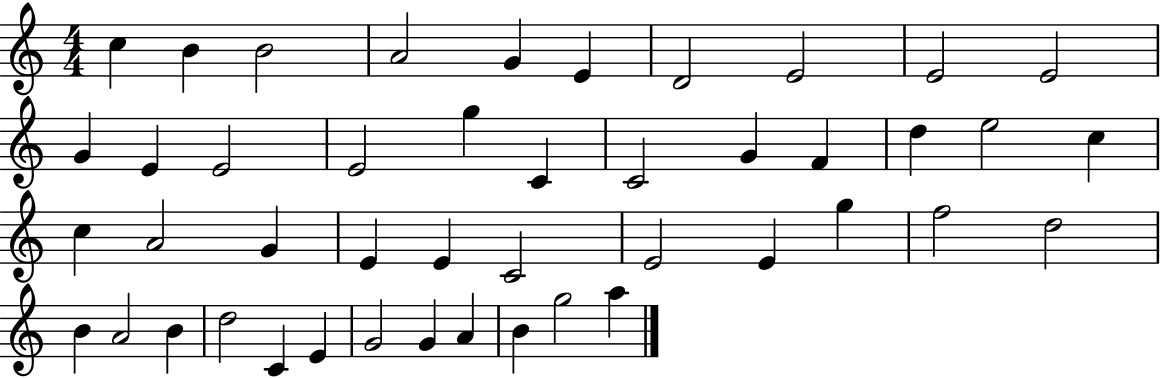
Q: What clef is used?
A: treble